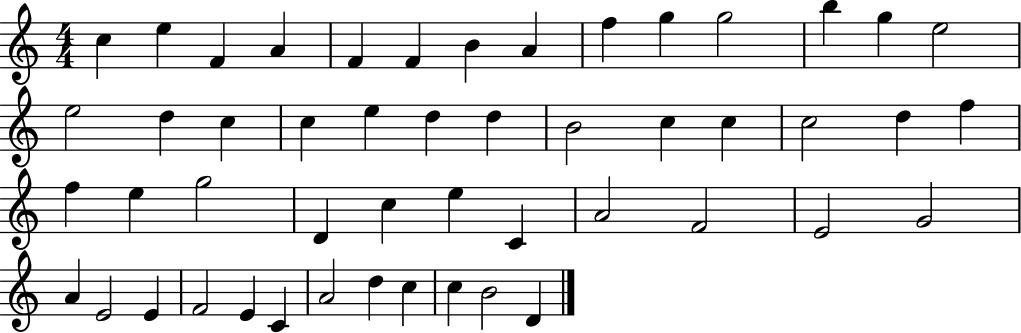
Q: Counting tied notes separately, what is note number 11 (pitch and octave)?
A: G5